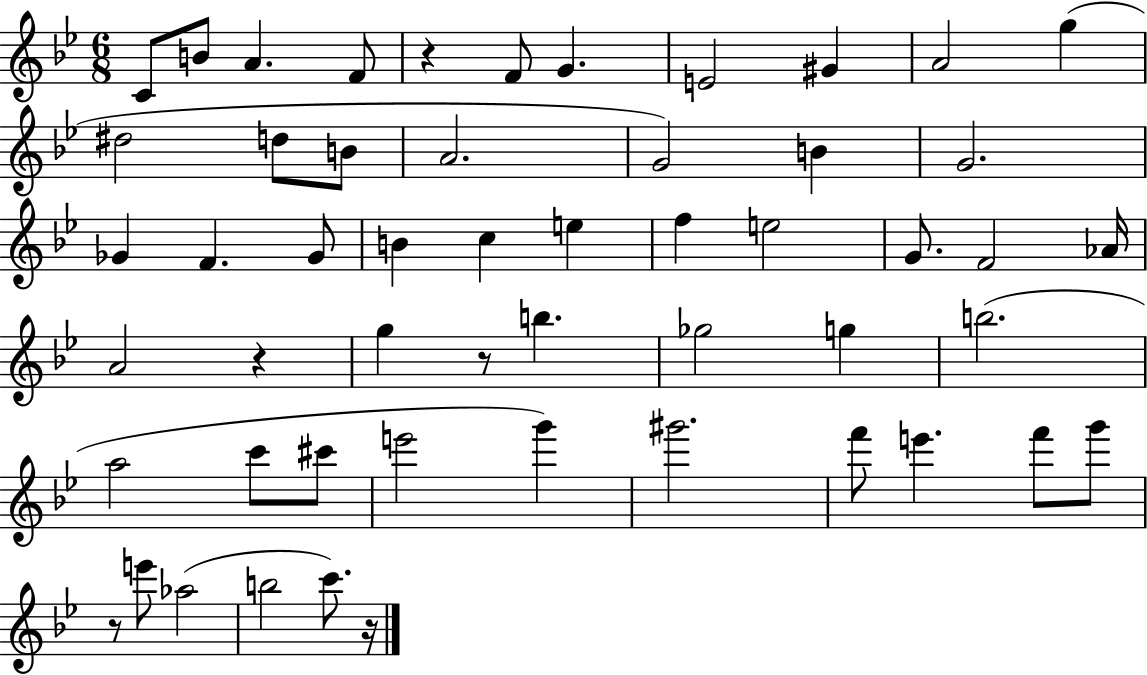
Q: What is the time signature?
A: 6/8